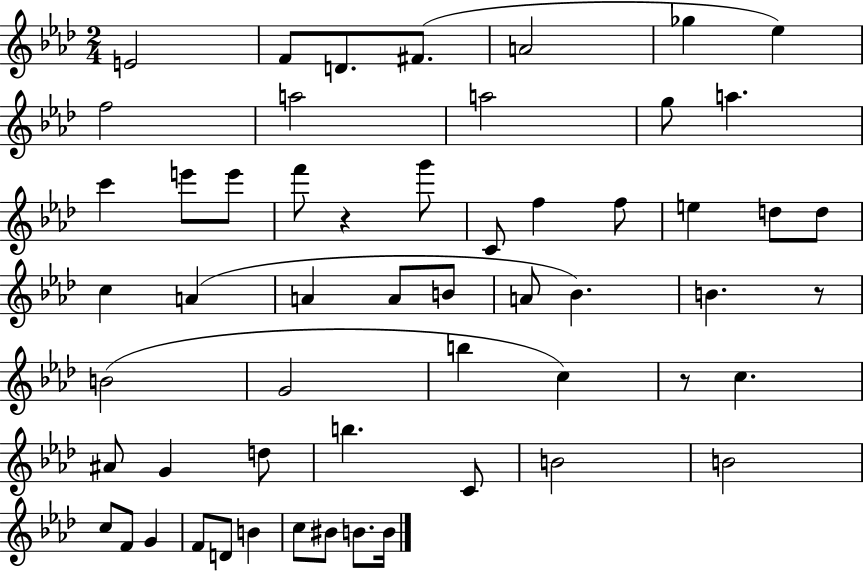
{
  \clef treble
  \numericTimeSignature
  \time 2/4
  \key aes \major
  e'2 | f'8 d'8. fis'8.( | a'2 | ges''4 ees''4) | \break f''2 | a''2 | a''2 | g''8 a''4. | \break c'''4 e'''8 e'''8 | f'''8 r4 g'''8 | c'8 f''4 f''8 | e''4 d''8 d''8 | \break c''4 a'4( | a'4 a'8 b'8 | a'8 bes'4.) | b'4. r8 | \break b'2( | g'2 | b''4 c''4) | r8 c''4. | \break ais'8 g'4 d''8 | b''4. c'8 | b'2 | b'2 | \break c''8 f'8 g'4 | f'8 d'8 b'4 | c''8 bis'8 b'8. b'16 | \bar "|."
}